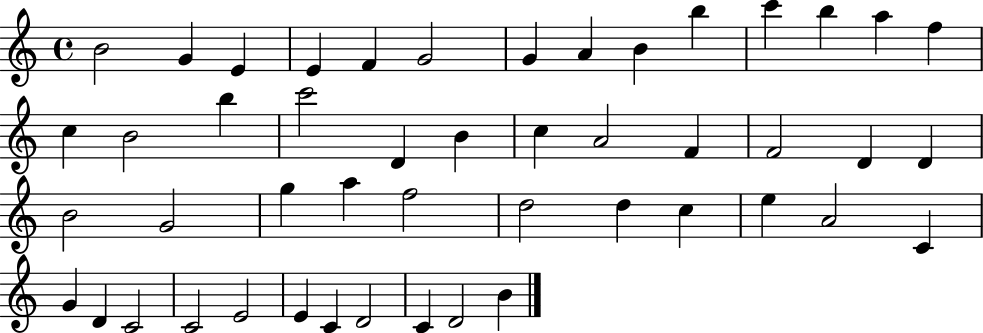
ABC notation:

X:1
T:
M:C
L:1/8
K:C
B4 G2 E2 | E2 F2 G4 | G2 A2 B2 b2 | c'2 b2 a2 f2 |
c2 B4 b2 | c'4 D2 B2 | c2 A4 F2 | F4 D2 D2 |
B4 G4 | g2 a2 f4 | d4 d2 c2 | e2 A4 C2 |
G2 D2 C4 | C4 E4 | E2 C2 D4 | C2 D4 B2 |]